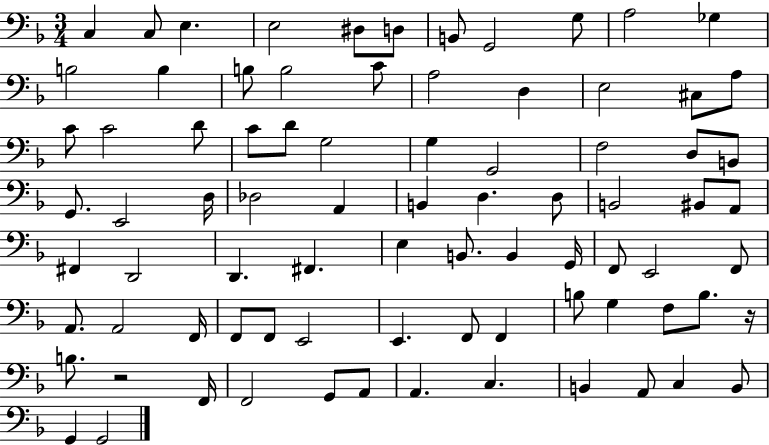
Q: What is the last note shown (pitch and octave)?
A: G2